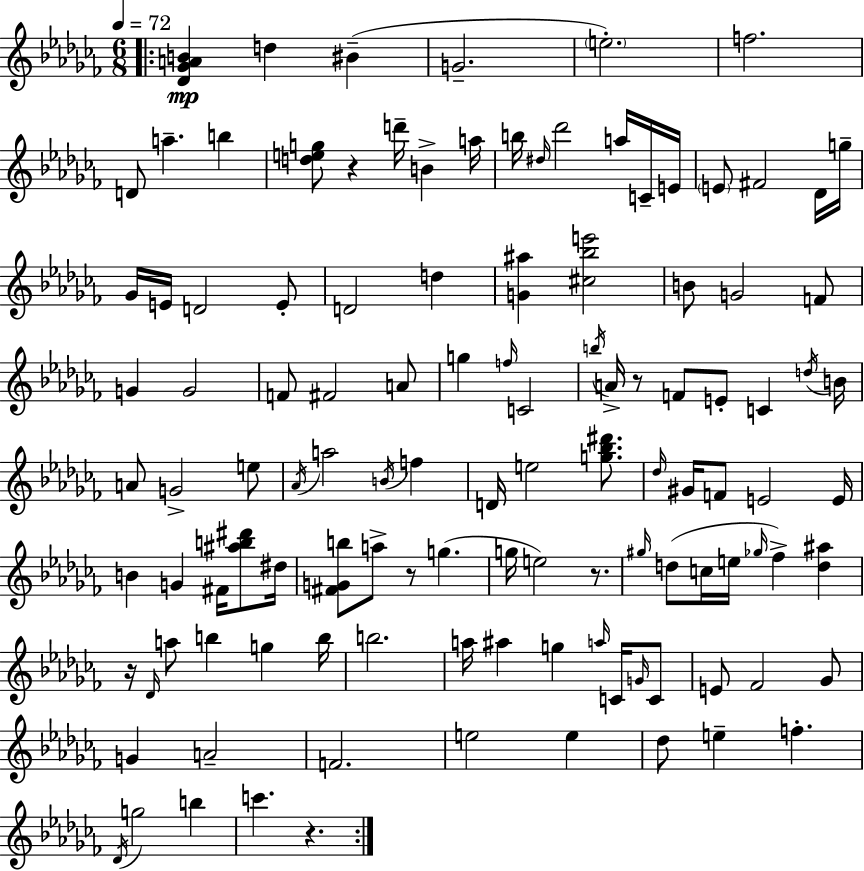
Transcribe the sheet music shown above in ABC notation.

X:1
T:
M:6/8
L:1/8
Q:1/4=72
K:Abm
|: !mp![DG=A=B]2 =d2 (!tenuto!^B2 | !tenuto!=G6 | .=e6) | =f6 |
=D !tenuto!=a3 =b2 | [=d=e=g] z2 !tenuto!=d'/2 !accent!=B2 =a/2 | =b/2 {^d/2} _d'4 =a/2 !tenuto!=C/2 =E/2 | =E ^F4 D/2 !tenuto!=g/2 |
G/2 =E/2 =D4 .=E | =D4 =d2 | [=G^a]2 [^cb=e']4 | =B =G4 =F |
=G2 =G4 | =F ^F4 =A | =g2 {=f/2} =C4 | {/=b/2} !accent!=A/2 z =F .=E =C2 {/=d/2} =B/2 |
=A !accent!=G4 =e | {/A/2} =a4 {/=B/2} =f2 | =D/2 =e4 [=gb^d']3/2 | {d/2} ^G/2 =F =E4 =E/2 |
=B2 =G2 ^F/2 [^a=b^d'] ^d/2 | [^F=G=b] !accent!=a z (=g3 | =g/2 =e4) z3/2 | {^g/2} (=d =c/2 =e/2 {_g/2} !accent!f2) [=d^a]2 |
z/2 {D/2} =a =b2 =g2 =b/2 | =b6 | =a/2 ^a2 =g2 {=a/2} =C/2 {=G/2} =C | =E F4 G |
=G2 !tenuto!=A4 | =F6 | =e4 =e2 | d !tenuto!=e2 .=f3 |
{/D/2} =g4 =b2 | =c'3 z3 :|